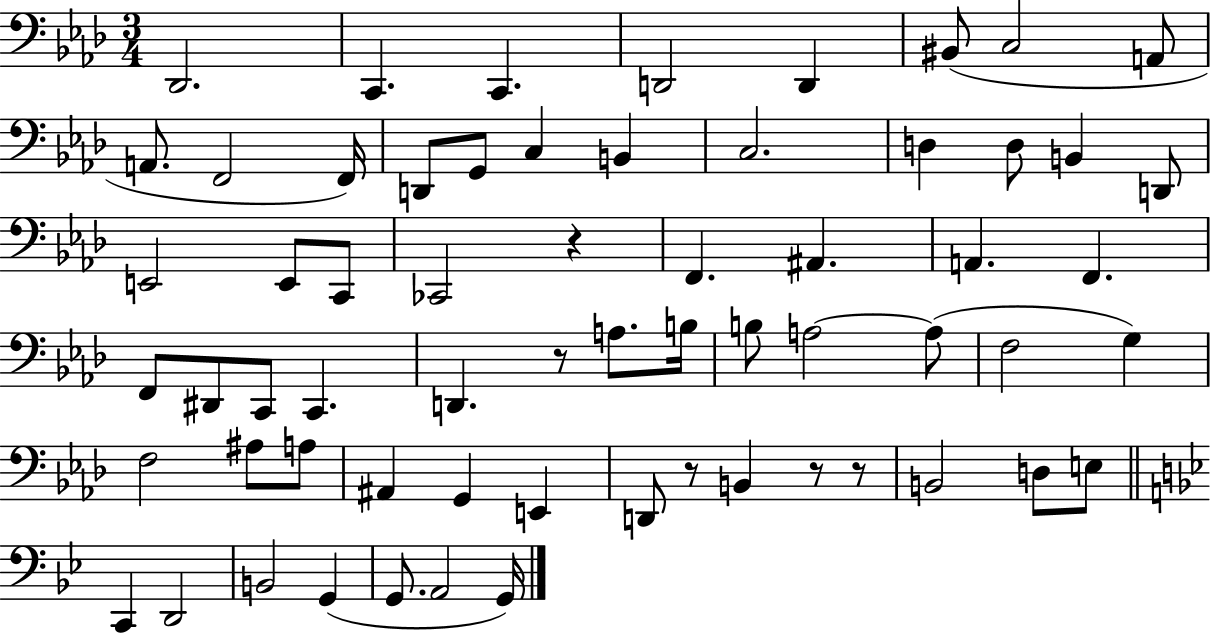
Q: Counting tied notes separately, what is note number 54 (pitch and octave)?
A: B2